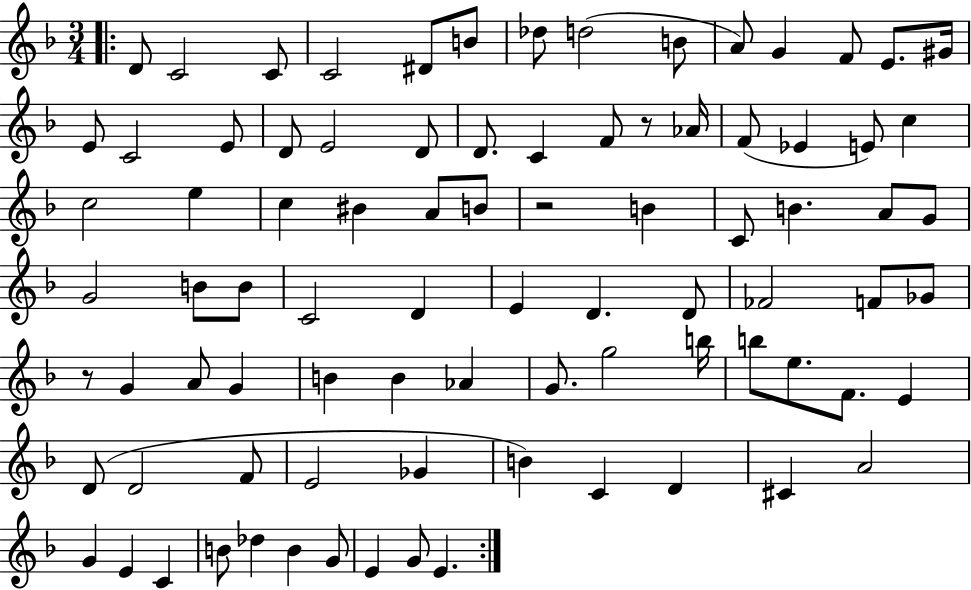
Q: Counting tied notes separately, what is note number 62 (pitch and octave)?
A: F4